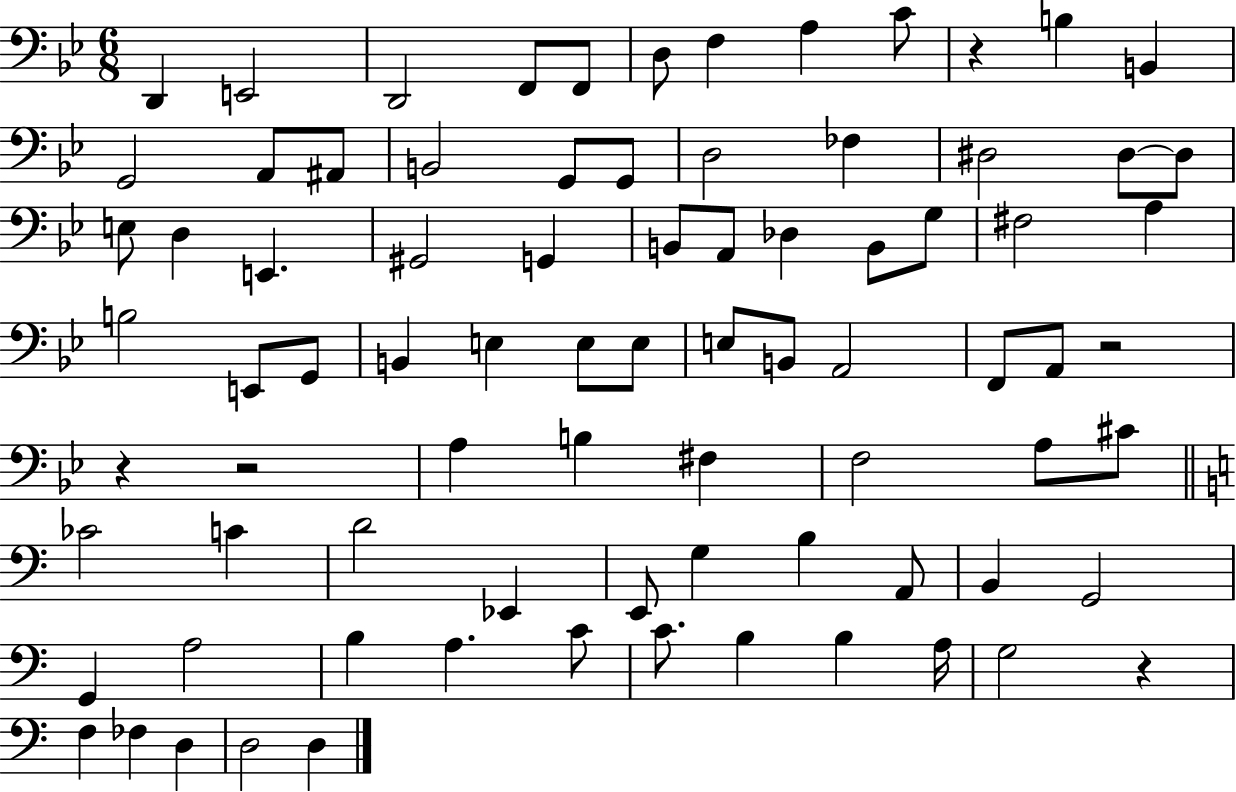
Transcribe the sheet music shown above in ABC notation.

X:1
T:
M:6/8
L:1/8
K:Bb clef=bass
D,,2 =E,,4 | D,,4 F,, F,, | D, F,2 A,2 C | z2 =B,2 =B,,2 |
G,,4 A,, ^A,, | =B,,4 G,, G,, | D,4 _F,2 | ^D,4 ^D,- ^D, |
=E, D,2 =E,,3 | ^G,,4 =G,,2 | =B,, A,, _D,2 =B,, G, | ^F,4 A,2 |
=B,4 =E,, G,, | =B,,2 =E,2 =E, =E, | =E, =B,, A,,4 | F,, A,, z4 |
z2 z4 | A,2 =B,2 ^F,2 | F,4 A, ^C ||
K:C clef=bass
_C4 =C2 | D4 _E,,2 | E,, G,2 B,2 A,, | B,,2 G,,4 |
G,,2 A,4 | B,2 A,3 C | C3/2 B,2 B,2 A,/2 | G,4 z2 |
F,2 _F,2 D,2 | D,4 D,2 |]